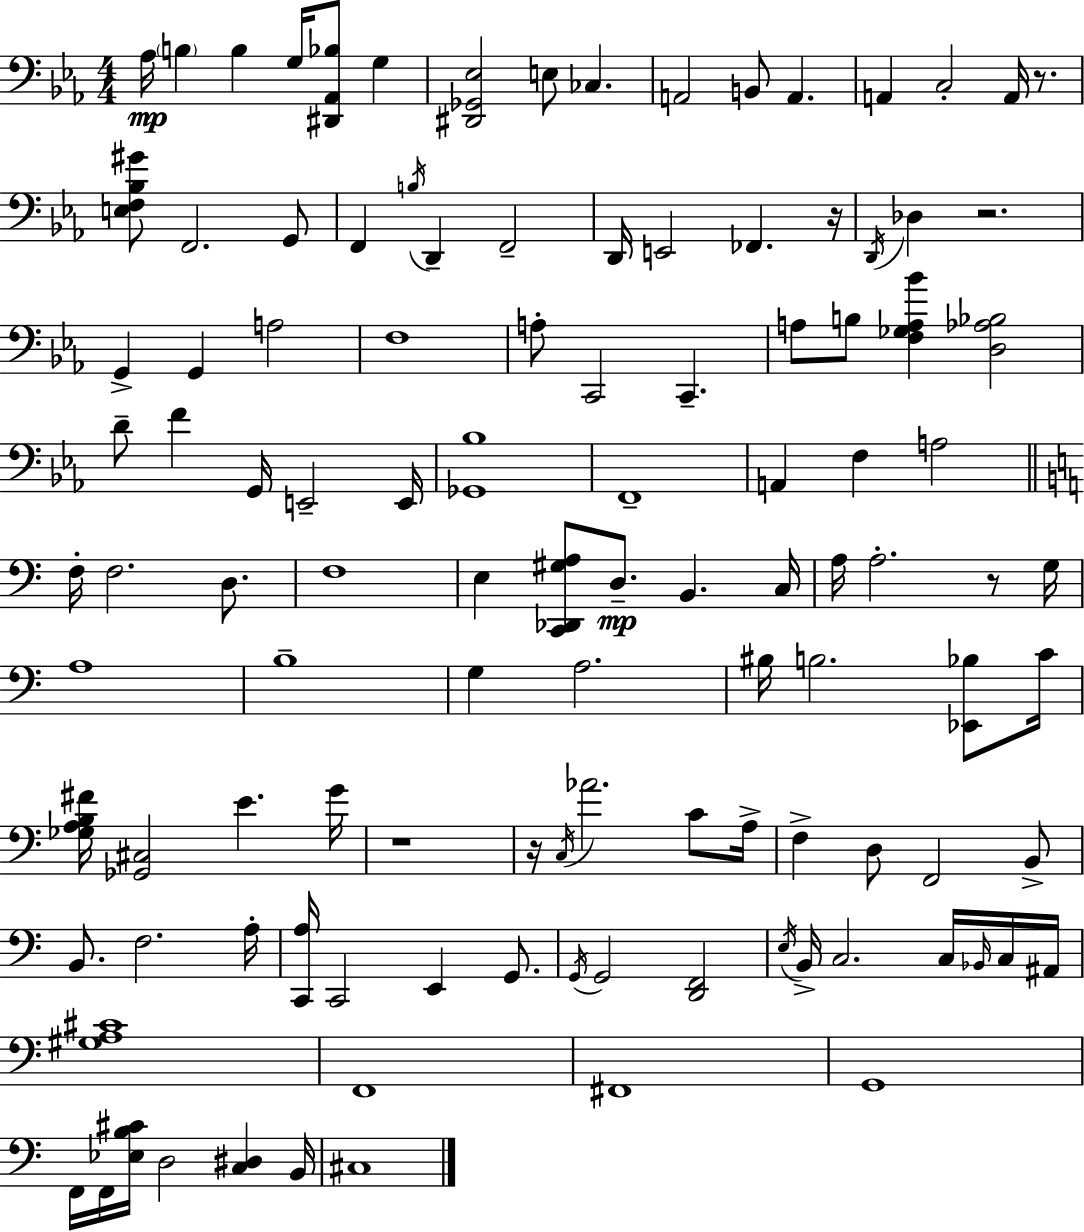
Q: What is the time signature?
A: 4/4